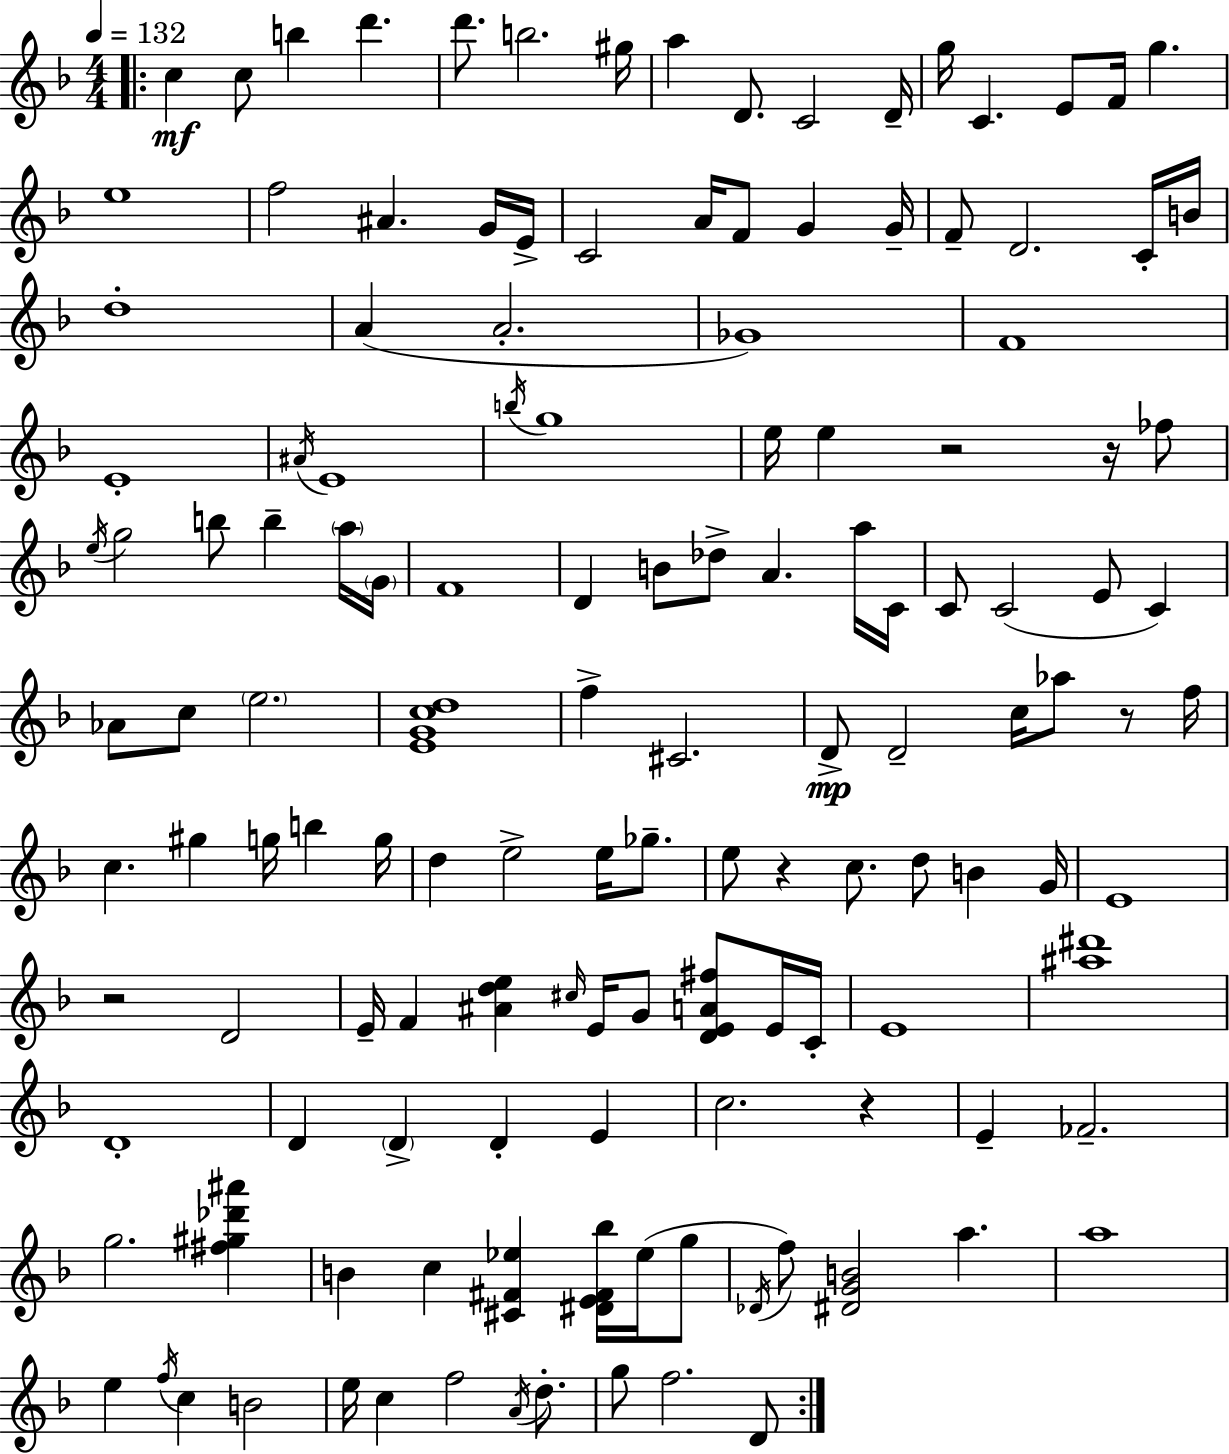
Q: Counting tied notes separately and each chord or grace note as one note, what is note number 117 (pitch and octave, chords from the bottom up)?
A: [D#4,G4,B4]